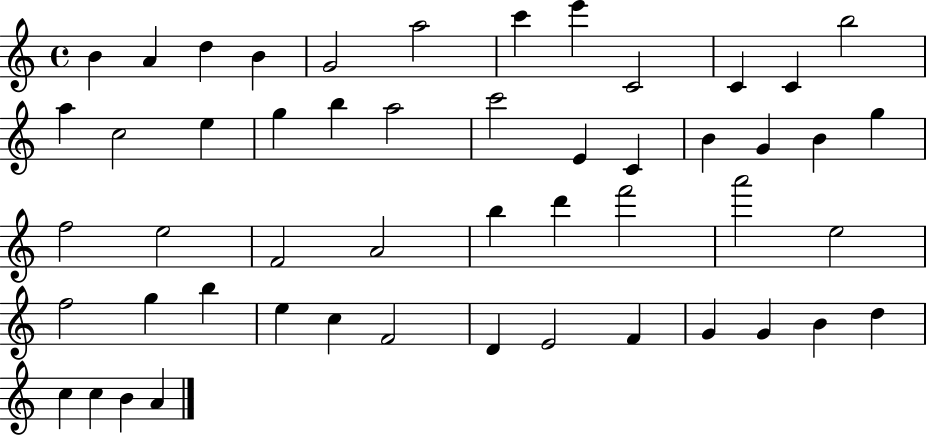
X:1
T:
M:C
L:1/8
K:C
B2 A2 d2 B2 | G4 a4 | c'2 e'2 C4 | C2 C2 b4 |
a2 c4 e2 | g2 b2 a4 | c'4 E2 C2 | B2 G2 B2 g2 |
f4 e4 | F4 A4 | b2 d'2 f'4 | a'4 e4 |
f4 g2 b2 | e2 c2 F4 | D2 E4 F2 | G2 G2 B2 d2 |
c2 c2 B2 A2 |]